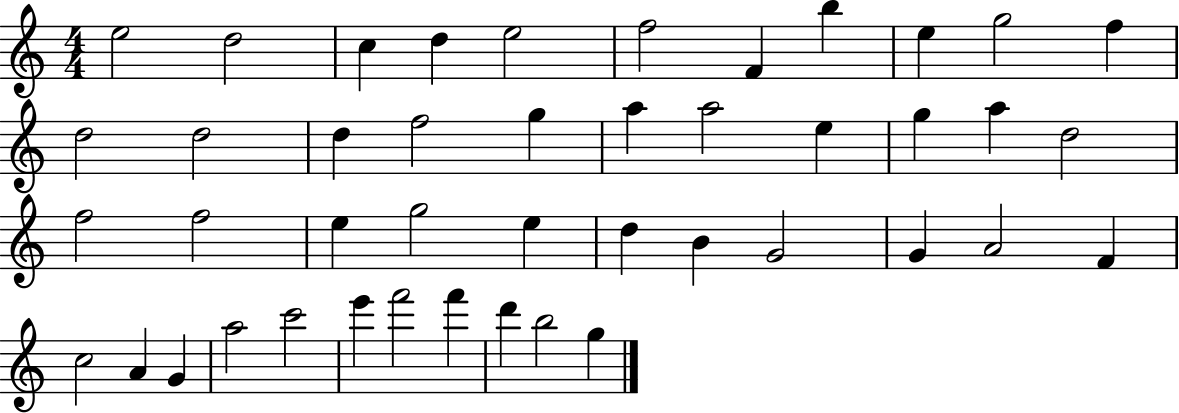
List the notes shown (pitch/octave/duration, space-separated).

E5/h D5/h C5/q D5/q E5/h F5/h F4/q B5/q E5/q G5/h F5/q D5/h D5/h D5/q F5/h G5/q A5/q A5/h E5/q G5/q A5/q D5/h F5/h F5/h E5/q G5/h E5/q D5/q B4/q G4/h G4/q A4/h F4/q C5/h A4/q G4/q A5/h C6/h E6/q F6/h F6/q D6/q B5/h G5/q